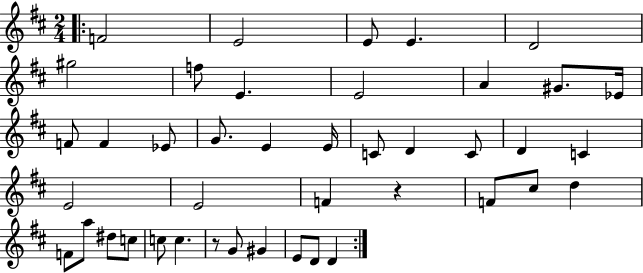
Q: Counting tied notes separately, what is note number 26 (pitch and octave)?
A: F4